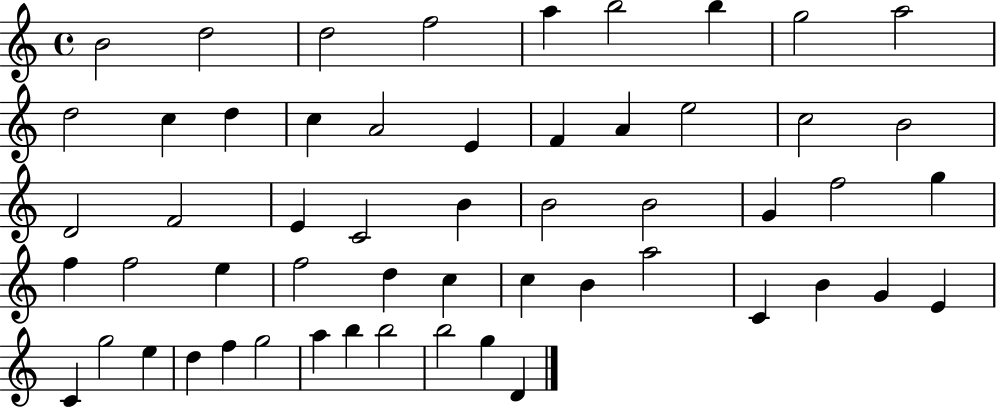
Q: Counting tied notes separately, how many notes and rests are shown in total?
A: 55